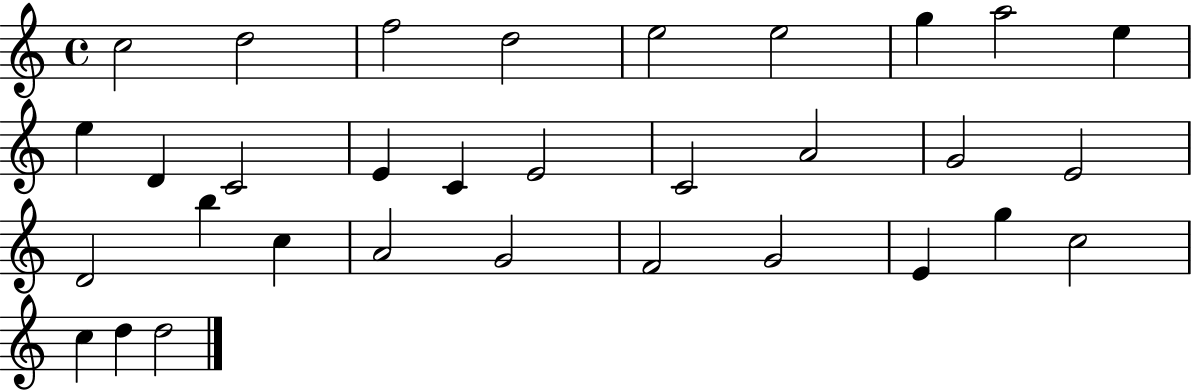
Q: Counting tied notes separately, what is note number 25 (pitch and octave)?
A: F4